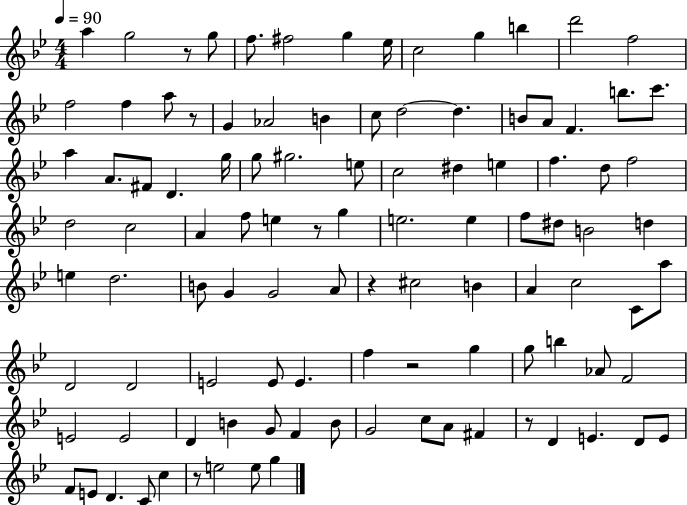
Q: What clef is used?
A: treble